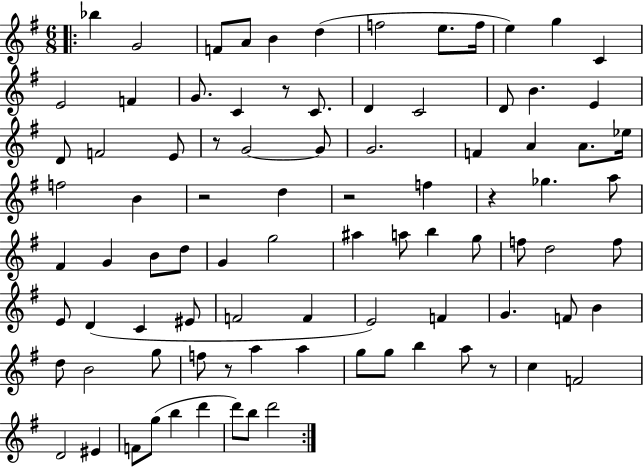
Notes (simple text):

Bb5/q G4/h F4/e A4/e B4/q D5/q F5/h E5/e. F5/s E5/q G5/q C4/q E4/h F4/q G4/e. C4/q R/e C4/e. D4/q C4/h D4/e B4/q. E4/q D4/e F4/h E4/e R/e G4/h G4/e G4/h. F4/q A4/q A4/e. Eb5/s F5/h B4/q R/h D5/q R/h F5/q R/q Gb5/q. A5/e F#4/q G4/q B4/e D5/e G4/q G5/h A#5/q A5/e B5/q G5/e F5/e D5/h F5/e E4/e D4/q C4/q E#4/e F4/h F4/q E4/h F4/q G4/q. F4/e B4/q D5/e B4/h G5/e F5/e R/e A5/q A5/q G5/e G5/e B5/q A5/e R/e C5/q F4/h D4/h E#4/q F4/e G5/e B5/q D6/q D6/e B5/e D6/h